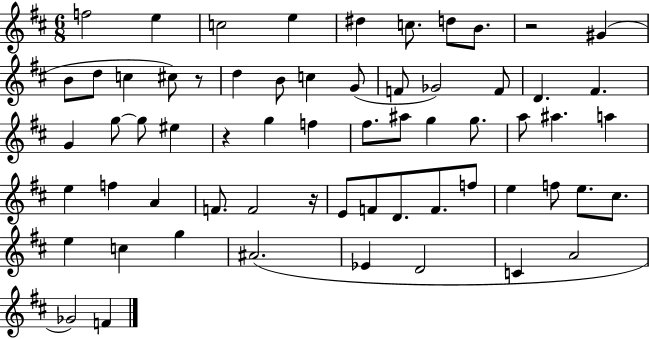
F5/h E5/q C5/h E5/q D#5/q C5/e. D5/e B4/e. R/h G#4/q B4/e D5/e C5/q C#5/e R/e D5/q B4/e C5/q G4/e F4/e Gb4/h F4/e D4/q. F#4/q. G4/q G5/e G5/e E#5/q R/q G5/q F5/q F#5/e. A#5/e G5/q G5/e. A5/e A#5/q. A5/q E5/q F5/q A4/q F4/e. F4/h R/s E4/e F4/e D4/e. F4/e. F5/e E5/q F5/e E5/e. C#5/e. E5/q C5/q G5/q A#4/h. Eb4/q D4/h C4/q A4/h Gb4/h F4/q